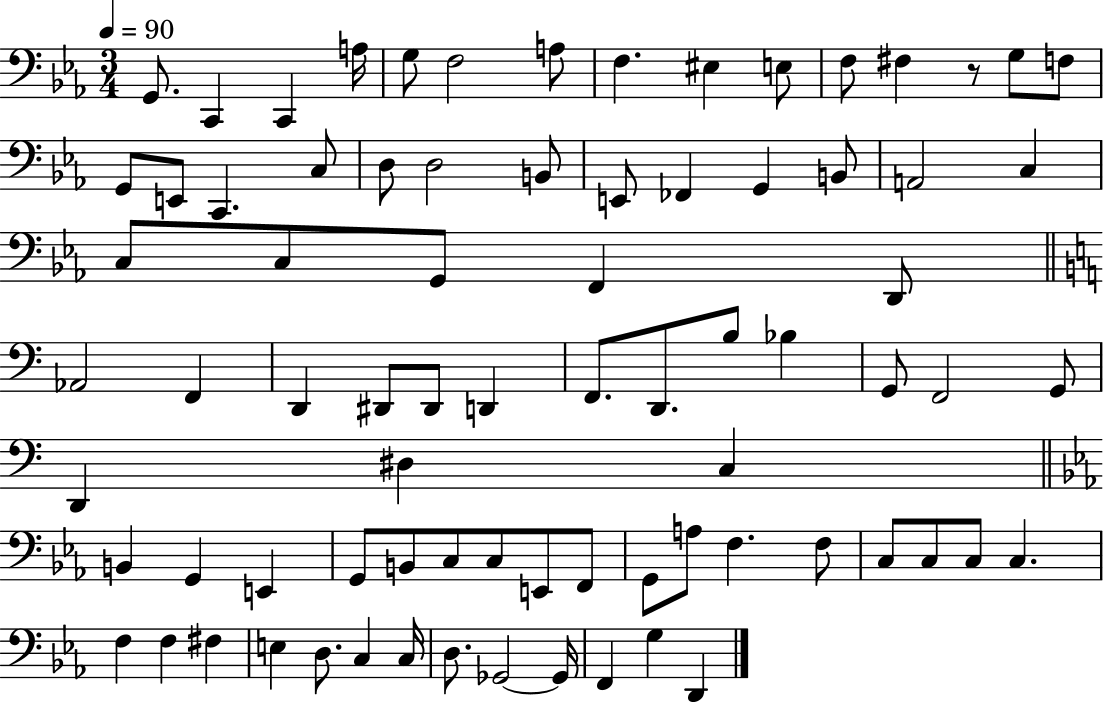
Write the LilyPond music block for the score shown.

{
  \clef bass
  \numericTimeSignature
  \time 3/4
  \key ees \major
  \tempo 4 = 90
  g,8. c,4 c,4 a16 | g8 f2 a8 | f4. eis4 e8 | f8 fis4 r8 g8 f8 | \break g,8 e,8 c,4. c8 | d8 d2 b,8 | e,8 fes,4 g,4 b,8 | a,2 c4 | \break c8 c8 g,8 f,4 d,8 | \bar "||" \break \key a \minor aes,2 f,4 | d,4 dis,8 dis,8 d,4 | f,8. d,8. b8 bes4 | g,8 f,2 g,8 | \break d,4 dis4 c4 | \bar "||" \break \key c \minor b,4 g,4 e,4 | g,8 b,8 c8 c8 e,8 f,8 | g,8 a8 f4. f8 | c8 c8 c8 c4. | \break f4 f4 fis4 | e4 d8. c4 c16 | d8. ges,2~ ges,16 | f,4 g4 d,4 | \break \bar "|."
}